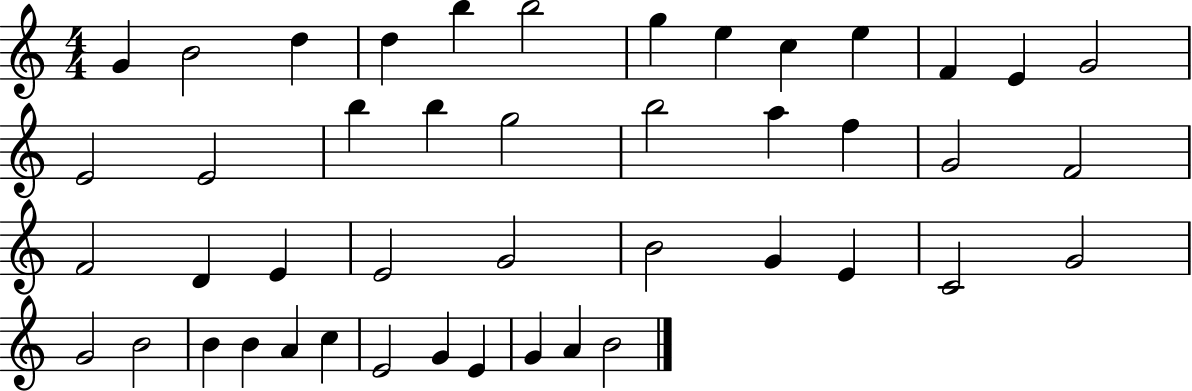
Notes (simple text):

G4/q B4/h D5/q D5/q B5/q B5/h G5/q E5/q C5/q E5/q F4/q E4/q G4/h E4/h E4/h B5/q B5/q G5/h B5/h A5/q F5/q G4/h F4/h F4/h D4/q E4/q E4/h G4/h B4/h G4/q E4/q C4/h G4/h G4/h B4/h B4/q B4/q A4/q C5/q E4/h G4/q E4/q G4/q A4/q B4/h